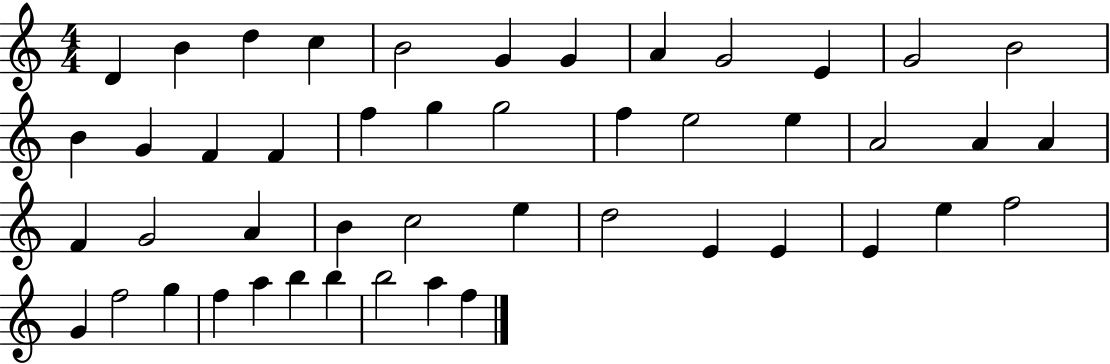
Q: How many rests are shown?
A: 0